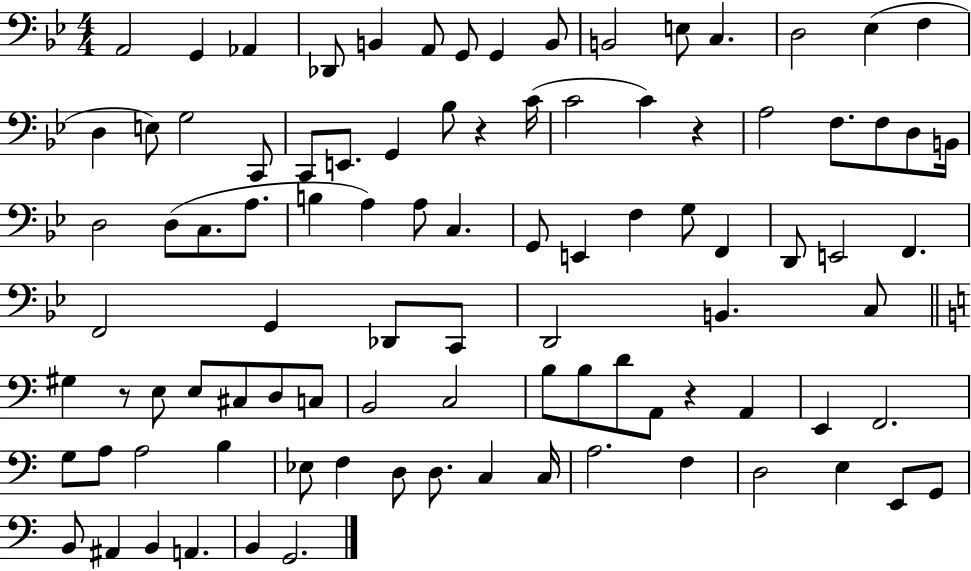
A2/h G2/q Ab2/q Db2/e B2/q A2/e G2/e G2/q B2/e B2/h E3/e C3/q. D3/h Eb3/q F3/q D3/q E3/e G3/h C2/e C2/e E2/e. G2/q Bb3/e R/q C4/s C4/h C4/q R/q A3/h F3/e. F3/e D3/e B2/s D3/h D3/e C3/e. A3/e. B3/q A3/q A3/e C3/q. G2/e E2/q F3/q G3/e F2/q D2/e E2/h F2/q. F2/h G2/q Db2/e C2/e D2/h B2/q. C3/e G#3/q R/e E3/e E3/e C#3/e D3/e C3/e B2/h C3/h B3/e B3/e D4/e A2/e R/q A2/q E2/q F2/h. G3/e A3/e A3/h B3/q Eb3/e F3/q D3/e D3/e. C3/q C3/s A3/h. F3/q D3/h E3/q E2/e G2/e B2/e A#2/q B2/q A2/q. B2/q G2/h.